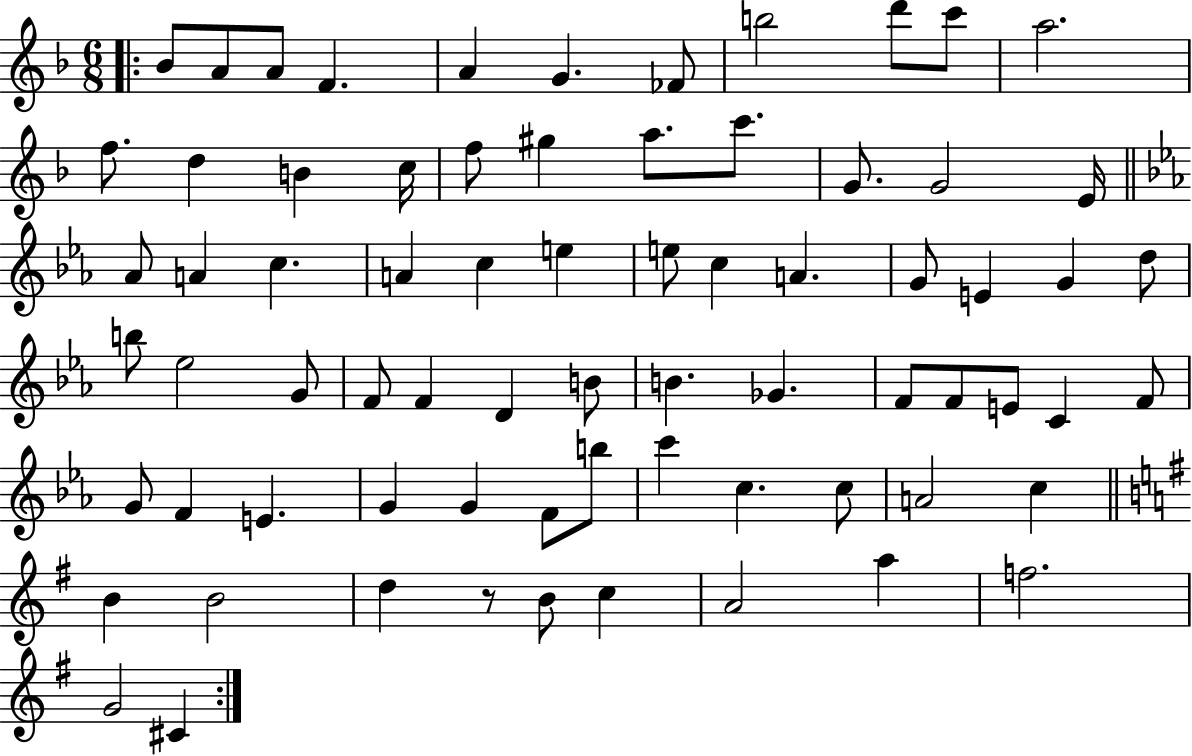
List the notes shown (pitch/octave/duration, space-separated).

Bb4/e A4/e A4/e F4/q. A4/q G4/q. Fb4/e B5/h D6/e C6/e A5/h. F5/e. D5/q B4/q C5/s F5/e G#5/q A5/e. C6/e. G4/e. G4/h E4/s Ab4/e A4/q C5/q. A4/q C5/q E5/q E5/e C5/q A4/q. G4/e E4/q G4/q D5/e B5/e Eb5/h G4/e F4/e F4/q D4/q B4/e B4/q. Gb4/q. F4/e F4/e E4/e C4/q F4/e G4/e F4/q E4/q. G4/q G4/q F4/e B5/e C6/q C5/q. C5/e A4/h C5/q B4/q B4/h D5/q R/e B4/e C5/q A4/h A5/q F5/h. G4/h C#4/q